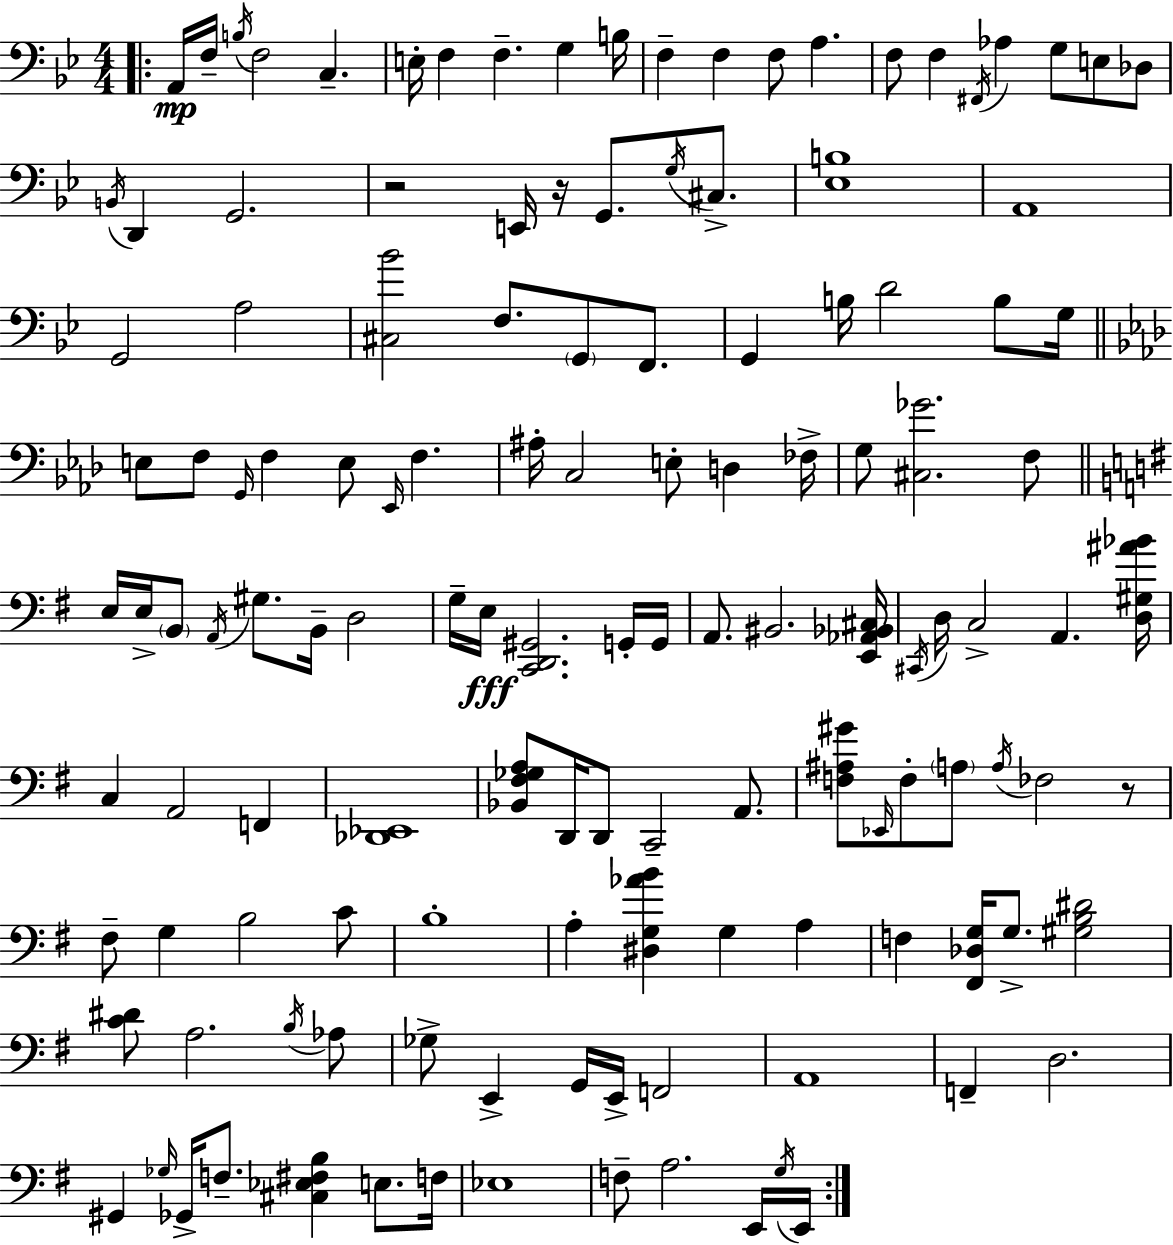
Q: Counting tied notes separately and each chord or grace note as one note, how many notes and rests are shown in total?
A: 132